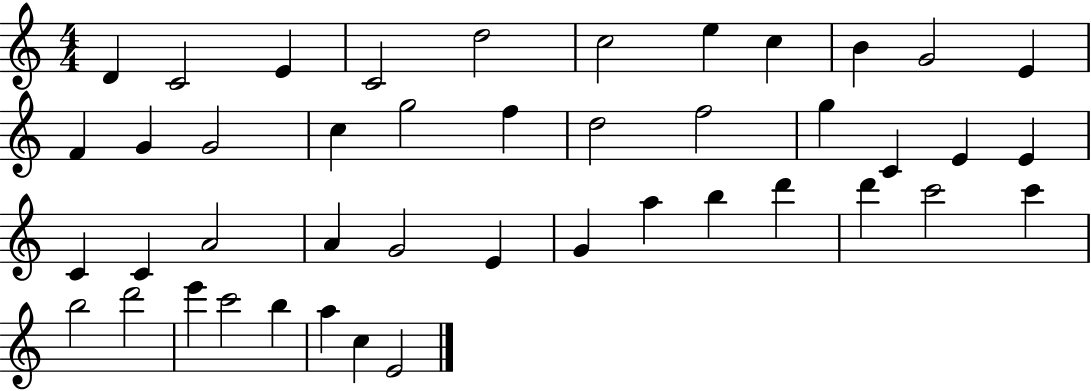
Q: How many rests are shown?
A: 0